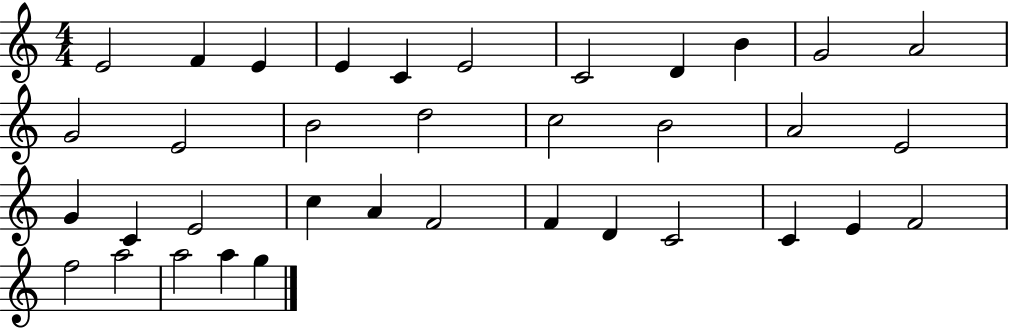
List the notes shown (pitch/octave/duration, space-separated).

E4/h F4/q E4/q E4/q C4/q E4/h C4/h D4/q B4/q G4/h A4/h G4/h E4/h B4/h D5/h C5/h B4/h A4/h E4/h G4/q C4/q E4/h C5/q A4/q F4/h F4/q D4/q C4/h C4/q E4/q F4/h F5/h A5/h A5/h A5/q G5/q